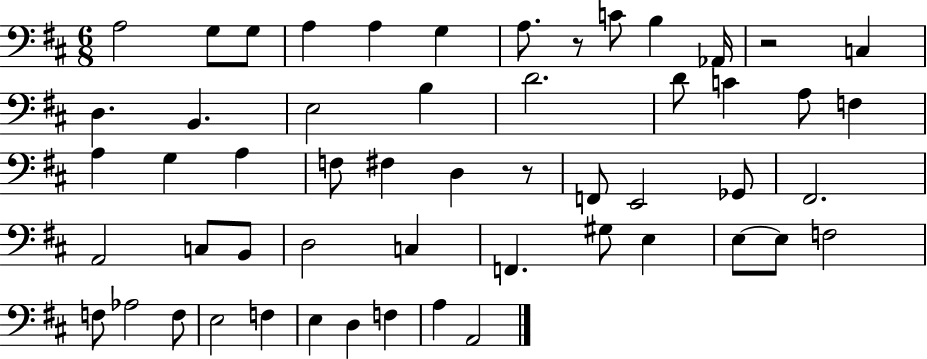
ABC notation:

X:1
T:
M:6/8
L:1/8
K:D clef=bass
A,4 G, G, | A,2 A,2 G,2 | A,3/2 z =C B,2 _A,,/2 | z4 =C,2 |
D,3 B,,3 | E,4 B,2 | D6 | D =C2 A, =F,2 |
A,2 G,2 A,2 | =F, ^F,2 D,2 z | =F,, E,,4 _G,, | F,,6 |
A,,4 =C, B,, | D,4 =C,2 | =F,,3 ^G, E,2 | E,- E, =F,4 |
=F, _A,4 =F, | E,4 =F,2 | E,2 D,2 =F,2 | A,2 A,,4 |]